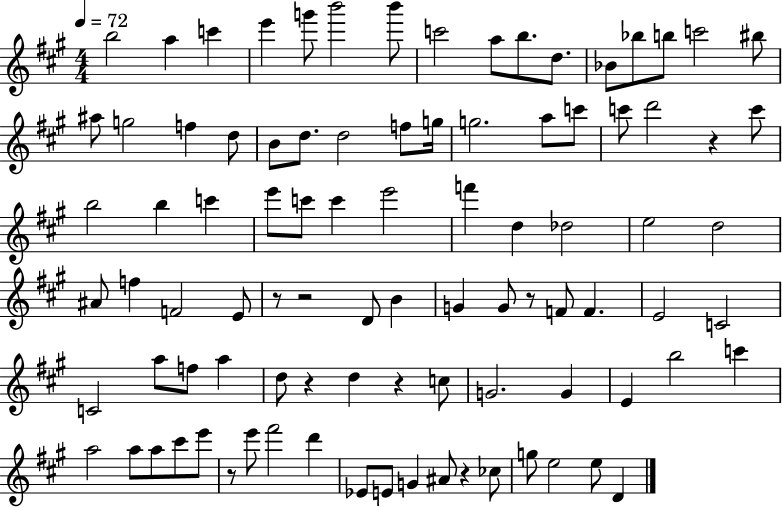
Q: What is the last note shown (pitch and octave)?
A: D4